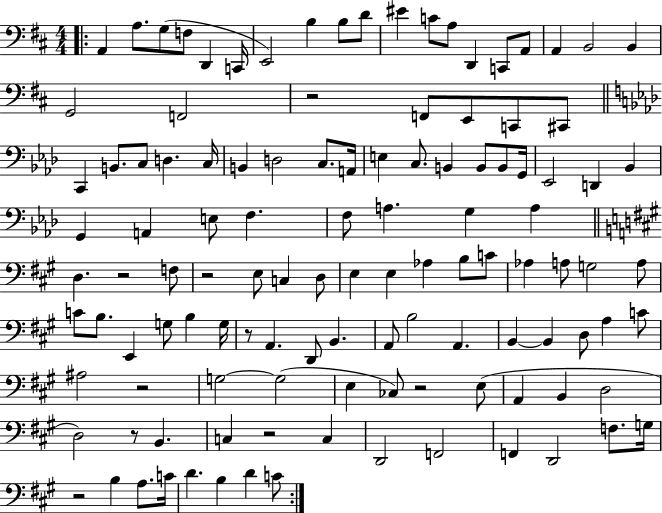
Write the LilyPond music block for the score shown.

{
  \clef bass
  \numericTimeSignature
  \time 4/4
  \key d \major
  \repeat volta 2 { \bar ".|:" a,4 a8. g8( f8 d,4 c,16 | e,2) b4 b8 d'8 | eis'4 c'8 a8 d,4 c,8 a,8 | a,4 b,2 b,4 | \break g,2 f,2 | r2 f,8 e,8 c,8 cis,8 | \bar "||" \break \key aes \major c,4 b,8. c8 d4. c16 | b,4 d2 c8. a,16 | e4 c8. b,4 b,8 b,8 g,16 | ees,2 d,4 bes,4 | \break g,4 a,4 e8 f4. | f8 a4. g4 a4 | \bar "||" \break \key a \major d4. r2 f8 | r2 e8 c4 d8 | e4 e4 aes4 b8 c'8 | aes4 a8 g2 a8 | \break c'8 b8. e,4 g8 b4 g16 | r8 a,4. d,8 b,4. | a,8 b2 a,4. | b,4~ b,4 d8 a4 c'8 | \break ais2 r2 | g2~ g2( | e4 ces8) r2 e8( | a,4 b,4 d2 | \break d2) r8 b,4. | c4 r2 c4 | d,2 f,2 | f,4 d,2 f8. g16 | \break r2 b4 a8. c'16 | d'4. b4 d'4 c'8 | }
}